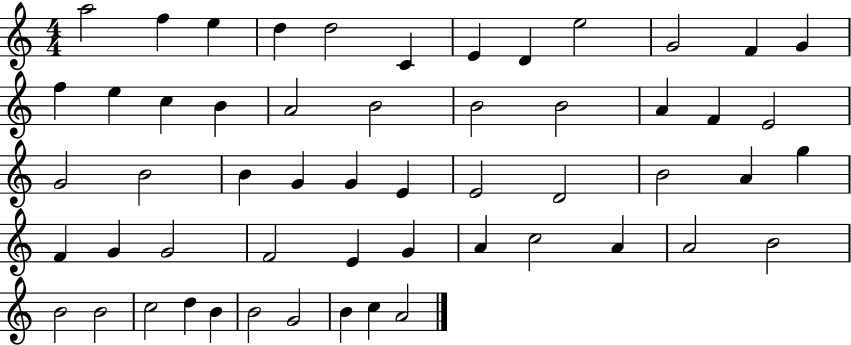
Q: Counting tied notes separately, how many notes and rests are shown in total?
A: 55